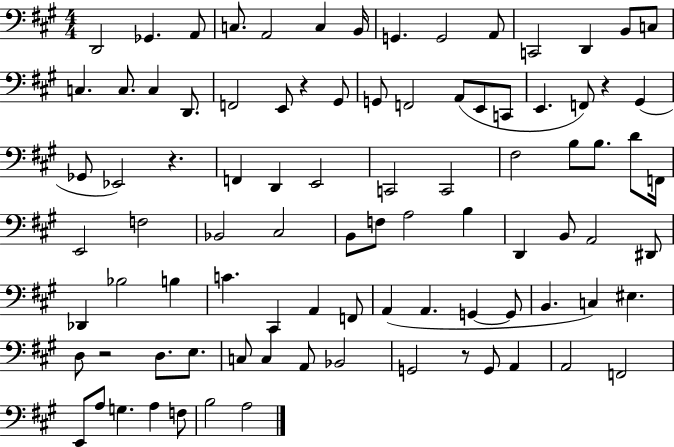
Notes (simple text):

D2/h Gb2/q. A2/e C3/e. A2/h C3/q B2/s G2/q. G2/h A2/e C2/h D2/q B2/e C3/e C3/q. C3/e. C3/q D2/e. F2/h E2/e R/q G#2/e G2/e F2/h A2/e E2/e C2/e E2/q. F2/e R/q G#2/q Gb2/e Eb2/h R/q. F2/q D2/q E2/h C2/h C2/h F#3/h B3/e B3/e. D4/e F2/s E2/h F3/h Bb2/h C#3/h B2/e F3/e A3/h B3/q D2/q B2/e A2/h D#2/e Db2/q Bb3/h B3/q C4/q. C#2/q A2/q F2/e A2/q A2/q. G2/q G2/e B2/q. C3/q E#3/q. D3/e R/h D3/e. E3/e. C3/e C3/q A2/e Bb2/h G2/h R/e G2/e A2/q A2/h F2/h E2/e A3/e G3/q. A3/q F3/e B3/h A3/h